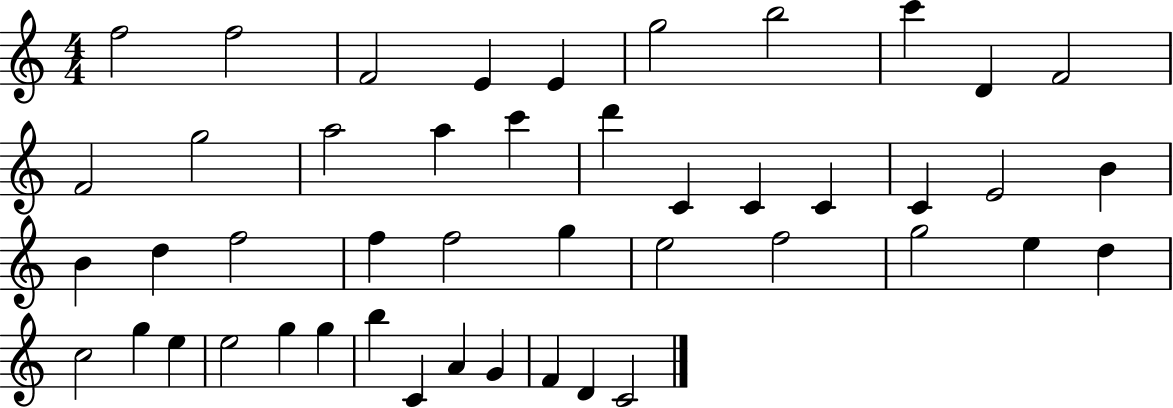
{
  \clef treble
  \numericTimeSignature
  \time 4/4
  \key c \major
  f''2 f''2 | f'2 e'4 e'4 | g''2 b''2 | c'''4 d'4 f'2 | \break f'2 g''2 | a''2 a''4 c'''4 | d'''4 c'4 c'4 c'4 | c'4 e'2 b'4 | \break b'4 d''4 f''2 | f''4 f''2 g''4 | e''2 f''2 | g''2 e''4 d''4 | \break c''2 g''4 e''4 | e''2 g''4 g''4 | b''4 c'4 a'4 g'4 | f'4 d'4 c'2 | \break \bar "|."
}